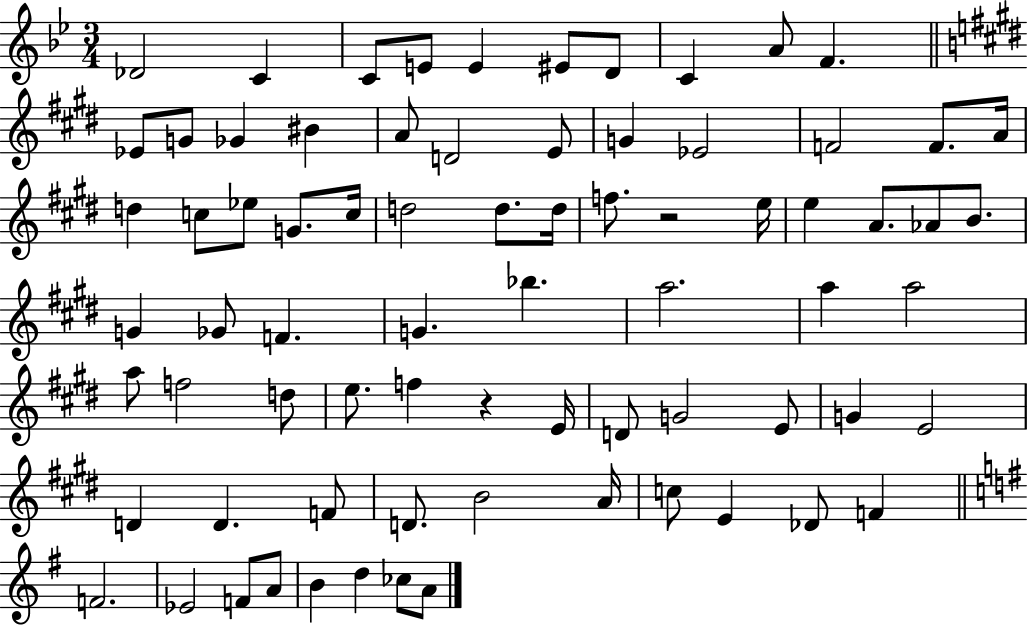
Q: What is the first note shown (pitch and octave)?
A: Db4